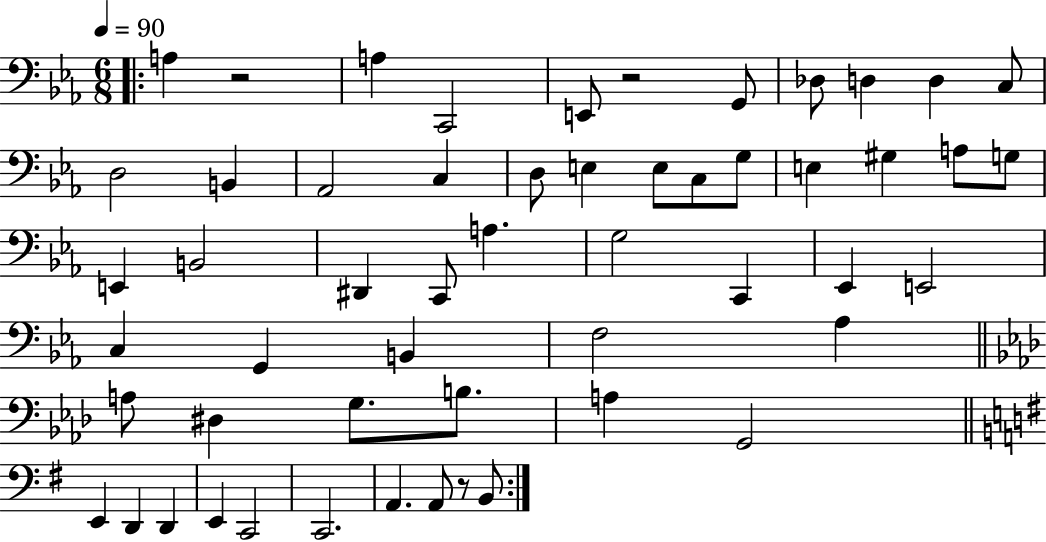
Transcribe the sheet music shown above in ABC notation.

X:1
T:
M:6/8
L:1/8
Q:1/4=90
K:Eb clef=bass
|: =A,2 z4 | =A,2 C,,4 | =E,, z4 G,, | _D, =D,2 =D,2 C, |
D,4 =B,,2 | A,,4 C,2 | D, =E,2 =E, C, G, | =E,2 ^G,2 =A, =G, |
=E,,2 =B,,4 | ^D,,2 C,, =A,3 | G,4 C,,2 | E,,2 =E,,4 |
C,2 G,,2 =B,,2 | F,4 A,2 ||
K:Ab clef=bass
=A, ^D,2 G,3/2 =B,3/2 | =A,2 G,,4 ||
K:Em clef=bass
E,,2 D,,2 D,,2 | E,,2 C,,4 | C,,6 | A,,3 A,, z B,, :|